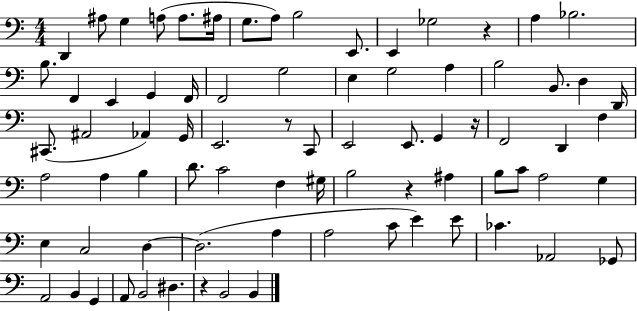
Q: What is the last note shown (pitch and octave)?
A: B2